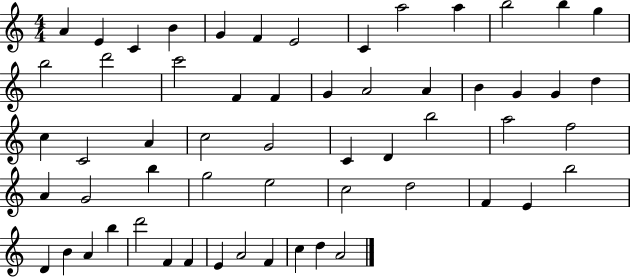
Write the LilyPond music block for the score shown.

{
  \clef treble
  \numericTimeSignature
  \time 4/4
  \key c \major
  a'4 e'4 c'4 b'4 | g'4 f'4 e'2 | c'4 a''2 a''4 | b''2 b''4 g''4 | \break b''2 d'''2 | c'''2 f'4 f'4 | g'4 a'2 a'4 | b'4 g'4 g'4 d''4 | \break c''4 c'2 a'4 | c''2 g'2 | c'4 d'4 b''2 | a''2 f''2 | \break a'4 g'2 b''4 | g''2 e''2 | c''2 d''2 | f'4 e'4 b''2 | \break d'4 b'4 a'4 b''4 | d'''2 f'4 f'4 | e'4 a'2 f'4 | c''4 d''4 a'2 | \break \bar "|."
}